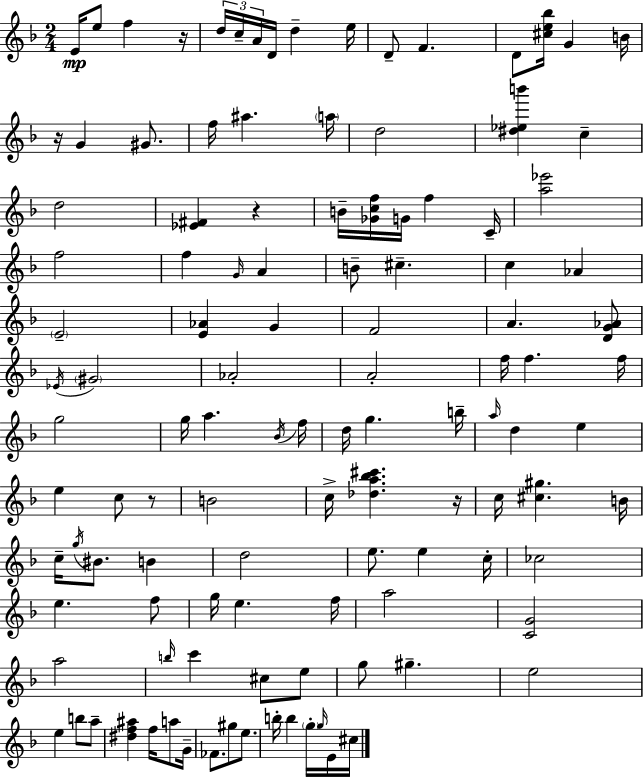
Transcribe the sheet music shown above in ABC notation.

X:1
T:
M:2/4
L:1/8
K:Dm
!mp!E/2 e f2 z/2 | (3d/2 !tenuto!c/2 A/2 D/2 !tenuto!d2 e/2 | !tenuto!D F3 | D [^ceb]/2 G2 =B/2 |
z/2 G2 ^G3/2 | f/2 ^a3 =a/2 | d4 | [^d_e=b']2 !tenuto!c2 |
d4 | [_E^F]2 z2 | !tenuto!=B/2 [_Gcf]/2 =G/2 f2 !tenuto!C/2 | [a_e']4 |
f4 | f2 {G/2} A2 | !tenuto!=B !tenuto!^c3 | c2 _A2 |
!tenuto!E4 | [E_A]2 G2 | F4 | A3 [DG_A] |
{/_E/2} ^G4 | ._A4 | .A4 | f/2 f3 f/2 |
g4 | g/2 a3 {/B/2} f/2 | d/2 g3 !tenuto!=b/2 | {a/2} d2 e2 |
e2 c z | =B4 | !accent!c/2 [_dab^c']3 z/2 | c/2 [^c^g]3 =B/2 |
!tenuto!c/2 {/g/2} ^B3/2 =B2 | d4 | e3/2 e2 .c/2 | _c4 |
e3 f | g/2 e3 f/2 | a4 | [CG]4 |
a4 | {=b/2} c'2 ^c e | g !tenuto!^g3 | e4 |
e2 =b !tenuto!a | [^df^a]2 f/2 =a !tenuto!G/2 | _F3/2 ^g e3/2 | .=b/2 =b2 .g/2 {g/2} E/2 ^c/2 |]